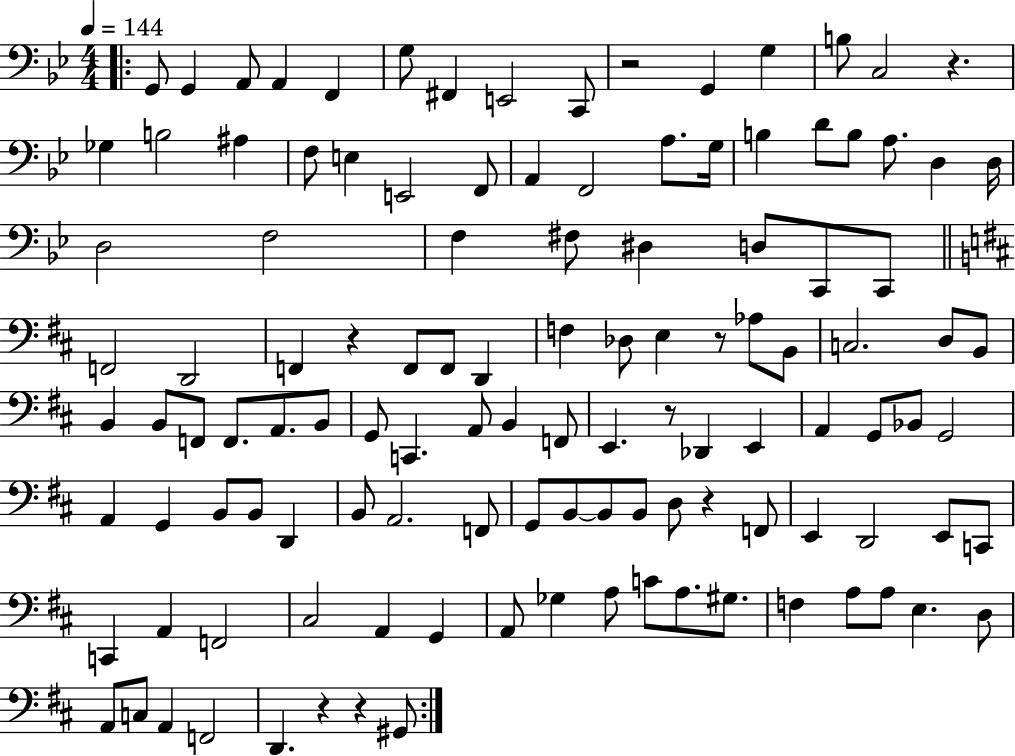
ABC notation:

X:1
T:
M:4/4
L:1/8
Q:1/4=144
K:Bb clef=bass
|: G,, G,,2 A,, A,,2 F,,2 | G, ^F,,2 =E,,4 C,, | z4 G,,2 G,2 | =B, C,4 z3 |
_G,2 =B,4 ^A,2 | F, =E,2 =E,,4 F,, | A,,2 F,,4 A,3/2 G,/2 | =B,2 D =B, A,3/2 D,2 D,/2 |
D,4 F,4 | F,2 ^F, ^D,2 =D, C,, C,, ||
K:D clef=bass
=F,,4 D,,4 | =F,,2 z2 =F,, =F,, D,,2 | =F,2 _D, E,2 z _A, B,, | =C,6 D, B,, |
B,,2 B,, =F,, =F,,3/2 A,,3/2 B,, | G,, =C,,3 A,, B,,2 =F,, | E,,3 z _D,,2 E,,2 | A,,2 G,, _B,, G,,4 |
A,,2 G,,2 B,, B,, D,,2 | B,, A,,6 =F,, | G,, B,,- B,, B,, D, z2 =F,, | E,,2 D,,4 E,, =C,, |
=C,,2 A,,2 =F,,4 | C,4 A,,2 G,,2 | A,, _G,2 A, =C A,3/2 ^G,3/2 | =F,2 A, A, E,3 D, |
A,, =C, A,,2 =F,,4 | D,,3 z2 z2 ^G,, :|